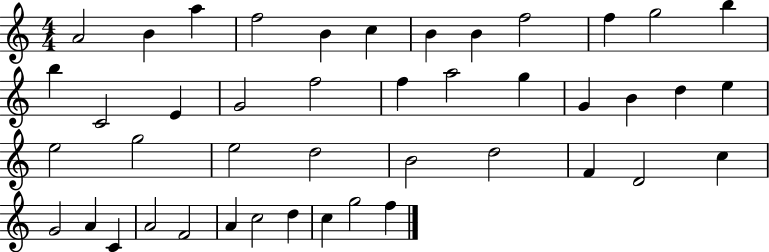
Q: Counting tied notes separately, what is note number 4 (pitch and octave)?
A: F5